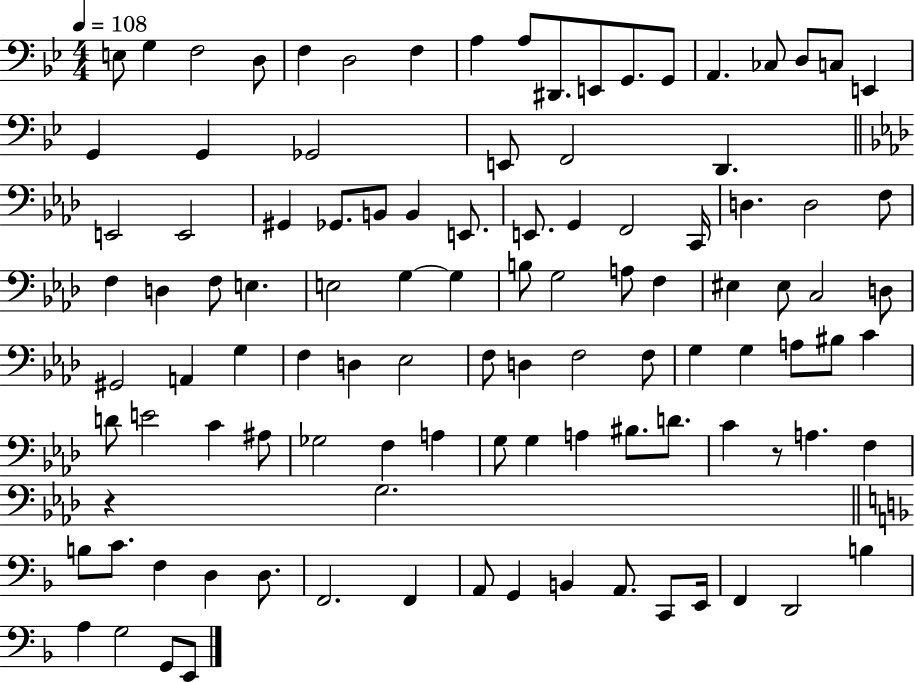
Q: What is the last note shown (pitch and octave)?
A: E2